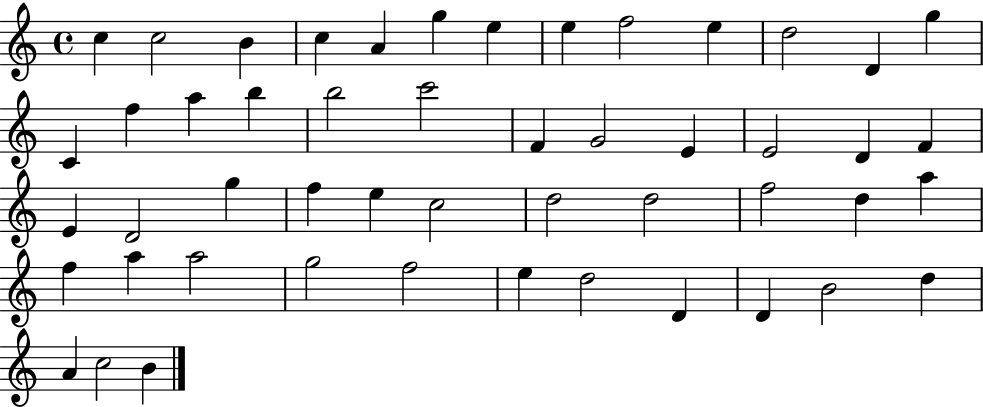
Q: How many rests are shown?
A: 0